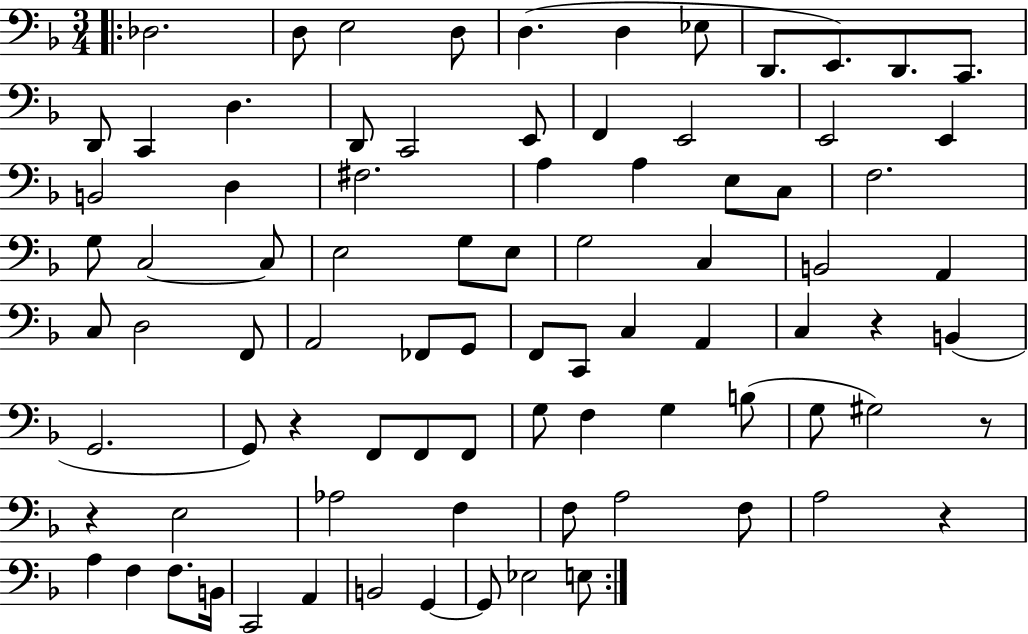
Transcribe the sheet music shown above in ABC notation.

X:1
T:
M:3/4
L:1/8
K:F clef=bass
|: _D,6 | D, E,4 D, | (D,3 D,2 _E, | D,,3/2 E,,3/2) D,,3/2 C,,3/2 |
D,, C,,2 D,3 | D,, C,,4 E,, | F,,2 E,,4 | E,,4 E,,2 |
=B,,4 D,2 | ^F,6 | A,2 A,2 E, C, | F,6 |
G, C,4- C, | E,4 G, E, | G,4 C,2 | =B,,4 A,,2 |
C, D,4 F,, | A,,4 _F,, G,, | F,, C,, C,2 A,,2 | C,2 z2 (=B,,2 |
G,,6 | G,,) z2 F,, F,, F,, | G, F,2 G,2 (=B, | G, ^G,4) z |
z2 E,4 | _A,4 F,2 | F, A,4 F, | A,4 z2 |
A,2 F,2 F,3/2 =B,,/2 | C,,4 A,,2 | =B,,4 G,,2- | G,, _E,4 =E, :|